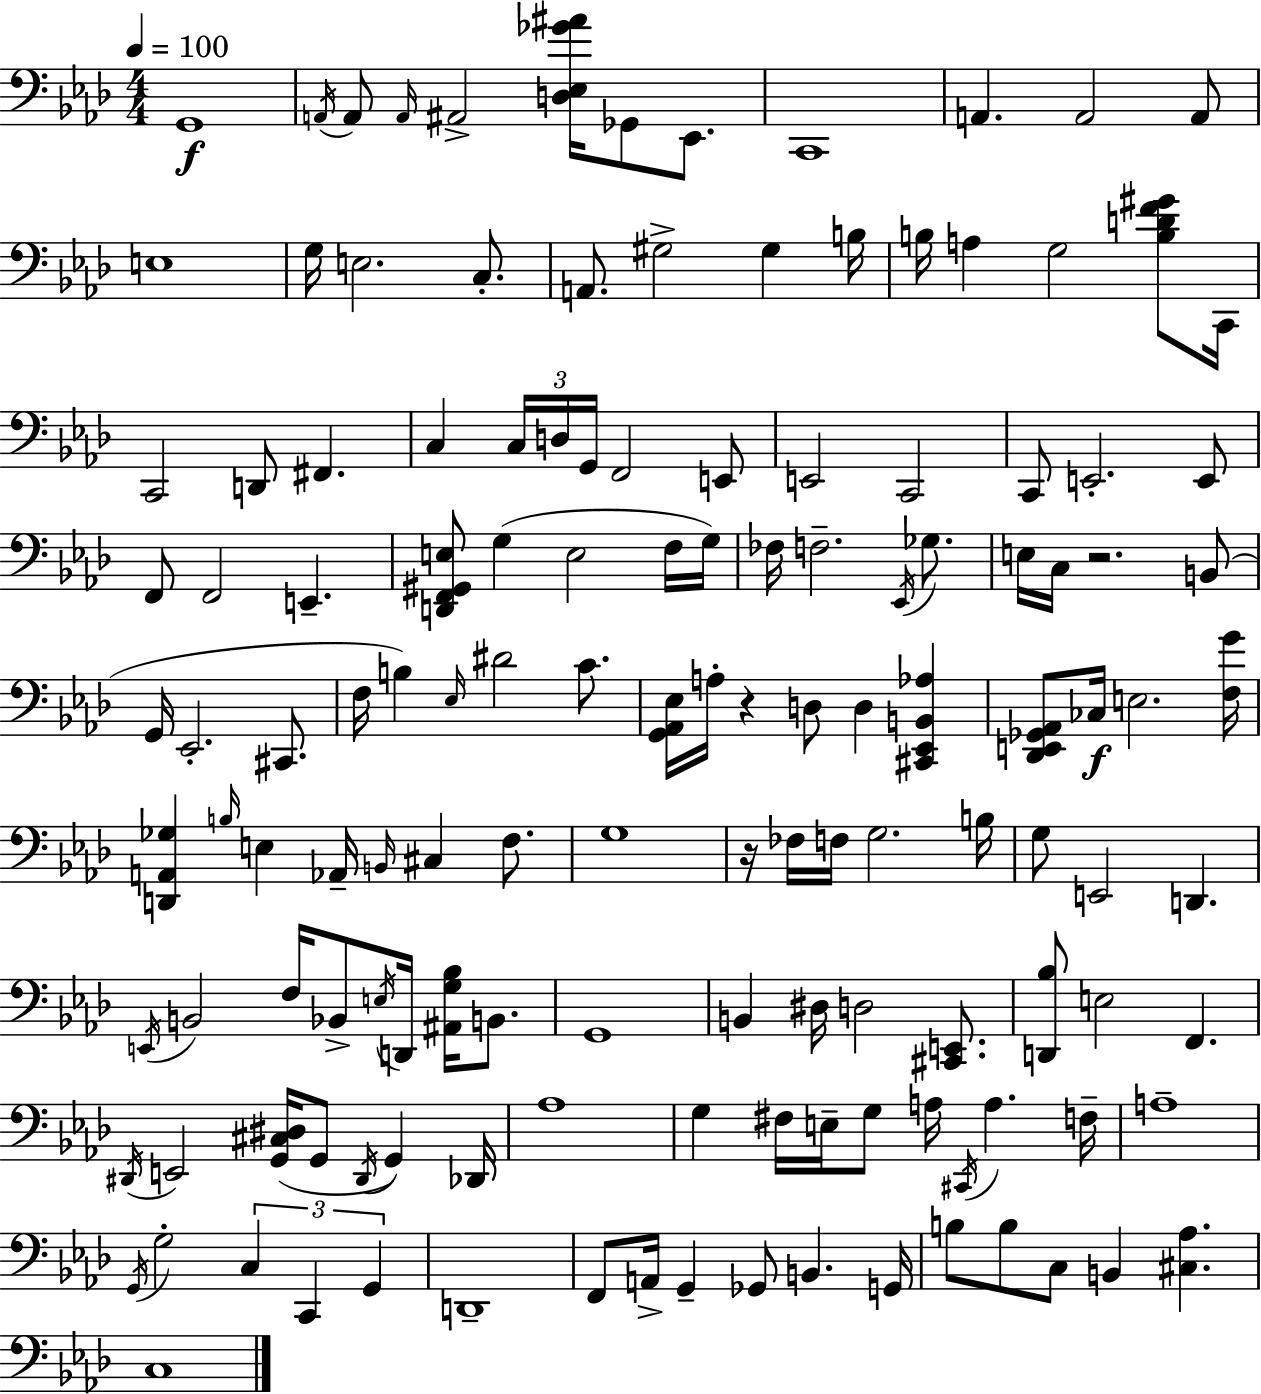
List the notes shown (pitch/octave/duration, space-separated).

G2/w {A2/s} A2/e {A2/s} A#2/h [D3,Eb3,Gb4,A#4]/s Gb2/e Eb2/e. C2/w A2/q. A2/h A2/e E3/w G3/s E3/h. C3/e. A2/e. G#3/h G#3/q B3/s B3/s A3/q G3/h [B3,D4,F4,G#4]/e C2/s C2/h D2/e F#2/q. C3/q 3(C3/s D3/s G2/s) F2/h E2/e E2/h C2/h C2/e E2/h. E2/e F2/e F2/h E2/q. [D2,F2,G#2,E3]/e G3/q E3/h F3/s G3/s Fb3/s F3/h. {Eb2/s} Gb3/e. E3/s C3/s R/h. B2/e G2/s Eb2/h. C#2/e. F3/s B3/q {Eb3/s} D#4/h C4/e. [G2,Ab2,Eb3]/s A3/s R/q D3/e D3/q [C#2,Eb2,B2,Ab3]/q [Db2,E2,Gb2,Ab2]/e Cb3/s E3/h. [F3,G4]/s [D2,A2,Gb3]/q {B3/s} E3/q Ab2/s {B2/s} C#3/q F3/e. G3/w R/s Fb3/s F3/s G3/h. B3/s G3/e E2/h D2/q. {E2/s} B2/h F3/s Bb2/e {E3/s} D2/s [A#2,G3,Bb3]/s B2/e. G2/w B2/q D#3/s D3/h [C#2,E2]/e. [D2,Bb3]/e E3/h F2/q. {D#2/s} E2/h [G2,C#3,D#3]/s G2/e {D#2/s} G2/q Db2/s Ab3/w G3/q F#3/s E3/s G3/e A3/s {C#2/s} A3/q. F3/s A3/w {G2/s} G3/h 3(C3/q C2/q G2/q) D2/w F2/e A2/s G2/q Gb2/e B2/q. G2/s B3/e B3/e C3/e B2/q [C#3,Ab3]/q. C3/w